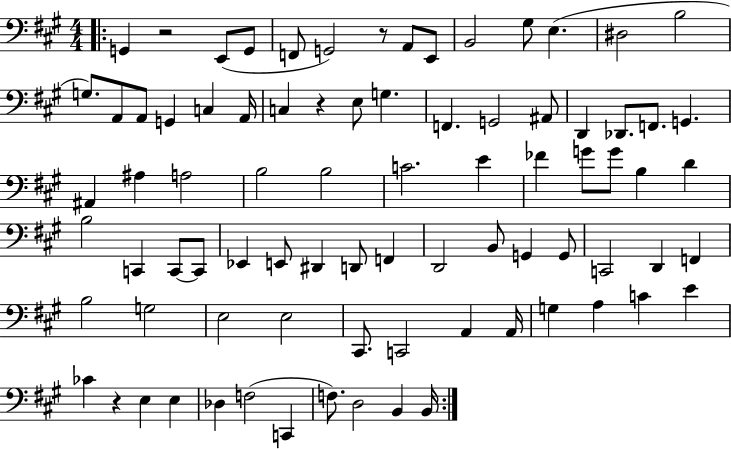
X:1
T:
M:4/4
L:1/8
K:A clef=bass
|: =G,,2 z4 (E,, =G,, | =F,, =G,,4) z A,, E,, | B,,4 G, (E,3 | ^D,4 B,4 |
=G,3/2) A,, A,, =G,,2 =C,2 A,,/2 | =C,2 z2 E, =G,3 | =F,,3 =G,,4 ^A,, | D,,2 _D,,3/2 =F,,3/2 =G,,3 |
^A,,2 ^A,2 =A,4 | B,4 B,4 | =C6 E2 | _F2 =G =G B,2 D2 |
B,4 =C,,2 =C,,- =C,, | _E,,2 =E,, ^D,,2 =D,, =F,,2 | D,,4 B,, =G,,2 =G,, | =C,,4 D,,2 =F,,2 |
B,4 =G,4 | E,4 E,4 | C,,3/2 =C,,4 A,,2 A,,/2 | =G,2 A,2 =C2 E2 |
_C2 z2 E,2 E,2 | _D,2 (=F,4 =C,,2 | =F,3/2) D,4 B,,2 B,,/2 :|